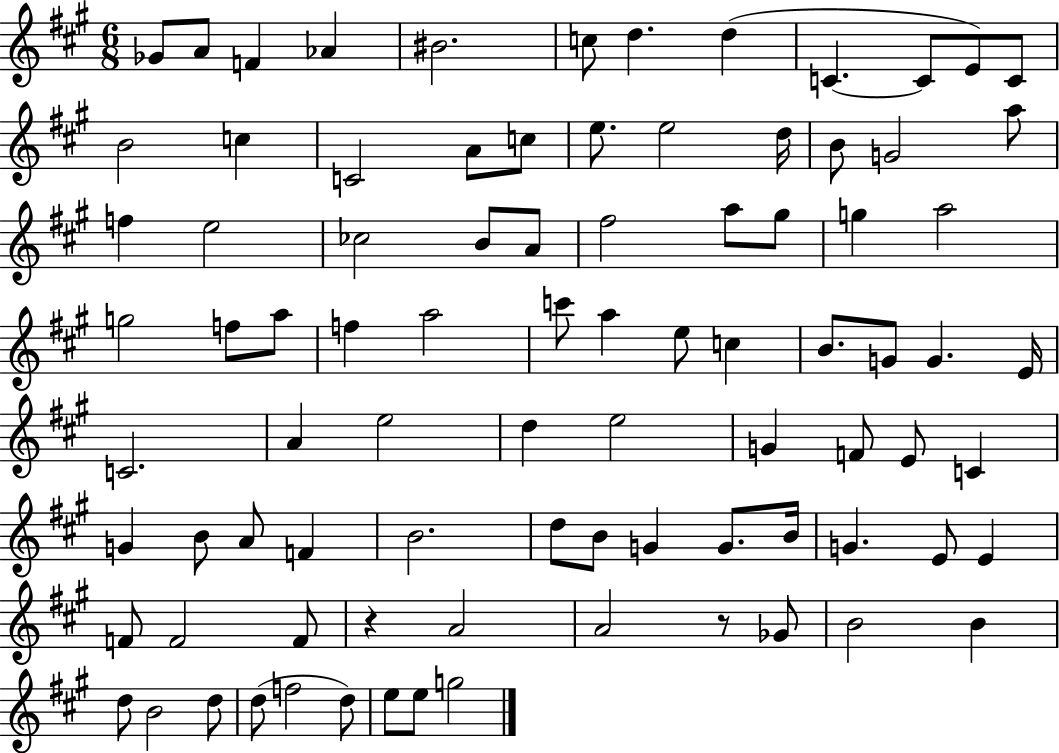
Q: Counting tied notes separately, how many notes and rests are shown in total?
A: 87